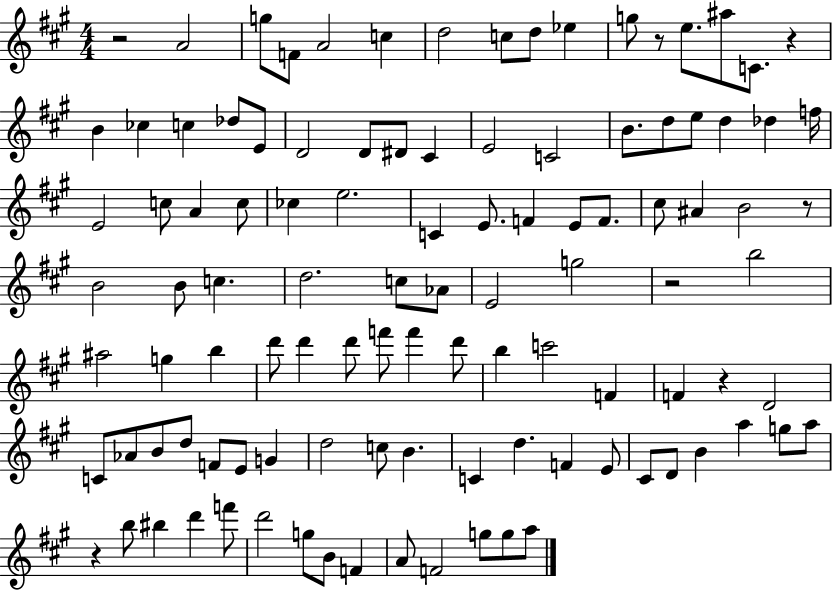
{
  \clef treble
  \numericTimeSignature
  \time 4/4
  \key a \major
  r2 a'2 | g''8 f'8 a'2 c''4 | d''2 c''8 d''8 ees''4 | g''8 r8 e''8. ais''8 c'8. r4 | \break b'4 ces''4 c''4 des''8 e'8 | d'2 d'8 dis'8 cis'4 | e'2 c'2 | b'8. d''8 e''8 d''4 des''4 f''16 | \break e'2 c''8 a'4 c''8 | ces''4 e''2. | c'4 e'8. f'4 e'8 f'8. | cis''8 ais'4 b'2 r8 | \break b'2 b'8 c''4. | d''2. c''8 aes'8 | e'2 g''2 | r2 b''2 | \break ais''2 g''4 b''4 | d'''8 d'''4 d'''8 f'''8 f'''4 d'''8 | b''4 c'''2 f'4 | f'4 r4 d'2 | \break c'8 aes'8 b'8 d''8 f'8 e'8 g'4 | d''2 c''8 b'4. | c'4 d''4. f'4 e'8 | cis'8 d'8 b'4 a''4 g''8 a''8 | \break r4 b''8 bis''4 d'''4 f'''8 | d'''2 g''8 b'8 f'4 | a'8 f'2 g''8 g''8 a''8 | \bar "|."
}